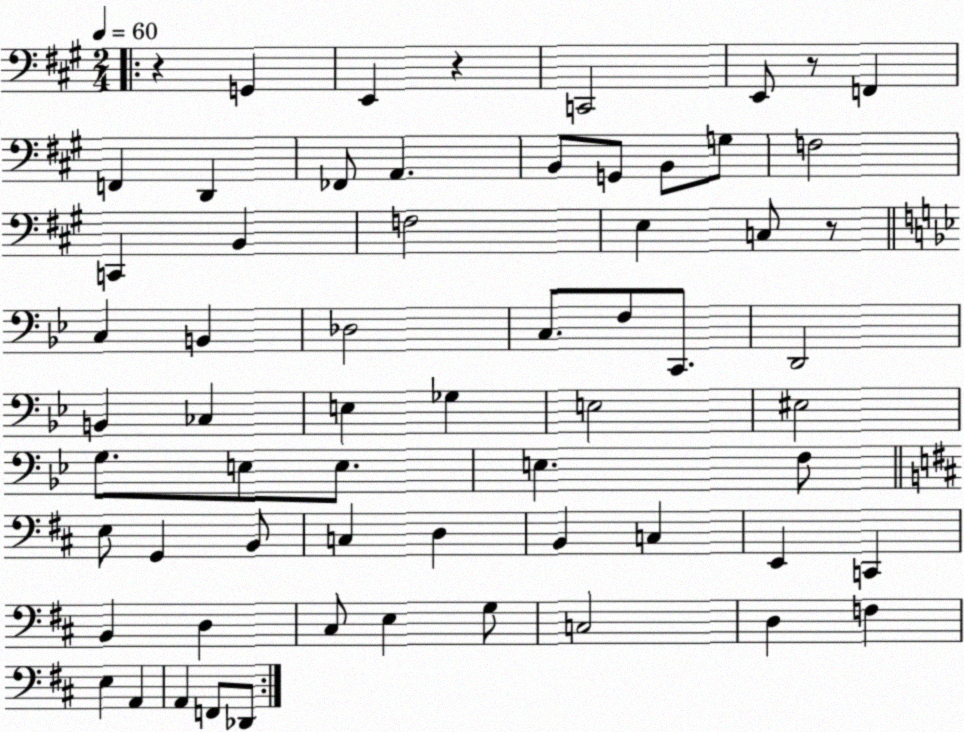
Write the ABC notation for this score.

X:1
T:
M:2/4
L:1/8
Q:1/4=60
K:A clef=bass
|: z2 =G,,2 | E,,2 z2 | =C,,4 | E,, z =F,,2 |
=F,,2 D,,2 | _F,, A,,3 | B,, =G,, B,, =G, | =F,4 |
=C,,2 B,,2 | =F,4 | E,2 =C, z ||
K:Gm clef=bass
C,2 =B,,2 | _D,4 | C,3/2 F, C,,3/2 | D,,4 |
=B,,2 _C,2 | =E,2 _G,2 | =E,4 | ^E,4 |
G,3/2 =E, =E,3/2 | =E,3 F, ||
K:D clef=bass
E, G,,2 B,, | =C,2 D,2 | B,,2 =C,2 | E,,2 =C,,2 |
B,,2 D,2 | C, E,2 G, | =C,4 | D,2 =F,2 |
E,2 A,,2 | A,,2 =F,, _D,, :|